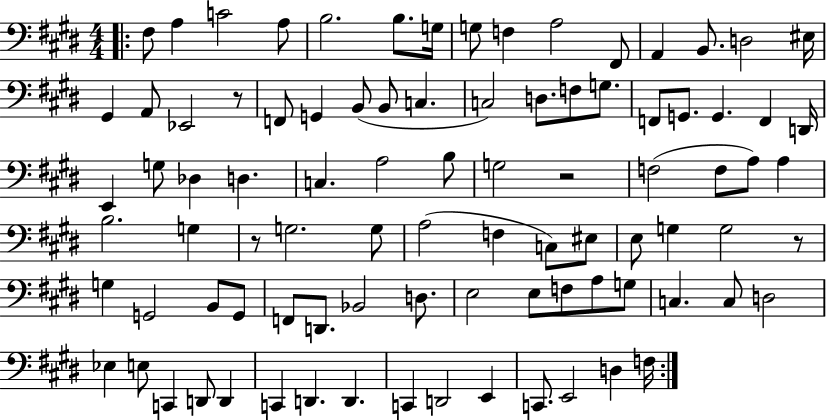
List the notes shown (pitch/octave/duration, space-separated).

F#3/e A3/q C4/h A3/e B3/h. B3/e. G3/s G3/e F3/q A3/h F#2/e A2/q B2/e. D3/h E#3/s G#2/q A2/e Eb2/h R/e F2/e G2/q B2/e B2/e C3/q. C3/h D3/e. F3/e G3/e. F2/e G2/e. G2/q. F2/q D2/s E2/q G3/e Db3/q D3/q. C3/q. A3/h B3/e G3/h R/h F3/h F3/e A3/e A3/q B3/h. G3/q R/e G3/h. G3/e A3/h F3/q C3/e E#3/e E3/e G3/q G3/h R/e G3/q G2/h B2/e G2/e F2/e D2/e. Bb2/h D3/e. E3/h E3/e F3/e A3/e G3/e C3/q. C3/e D3/h Eb3/q E3/e C2/q D2/e D2/q C2/q D2/q. D2/q. C2/q D2/h E2/q C2/e. E2/h D3/q F3/s